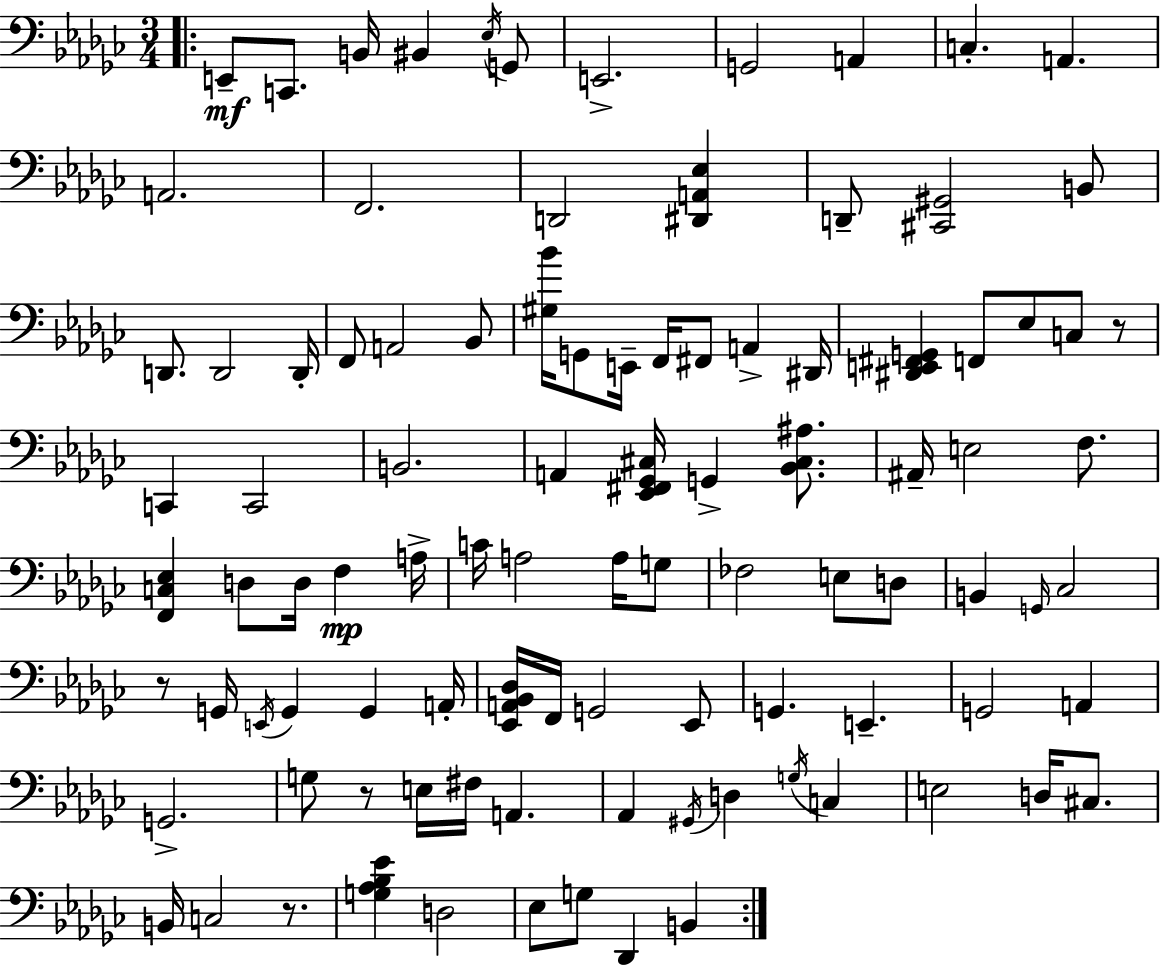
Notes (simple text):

E2/e C2/e. B2/s B#2/q {Eb3/s} G2/e E2/h. G2/h A2/q C3/q. A2/q. A2/h. F2/h. D2/h [D#2,A2,Eb3]/q D2/e [C#2,G#2]/h B2/e D2/e. D2/h D2/s F2/e A2/h Bb2/e [G#3,Bb4]/s G2/e E2/s F2/s F#2/e A2/q D#2/s [D#2,E2,F#2,G2]/q F2/e Eb3/e C3/e R/e C2/q C2/h B2/h. A2/q [Eb2,F#2,Gb2,C#3]/s G2/q [Bb2,C#3,A#3]/e. A#2/s E3/h F3/e. [F2,C3,Eb3]/q D3/e D3/s F3/q A3/s C4/s A3/h A3/s G3/e Fb3/h E3/e D3/e B2/q {G2/s} Cb3/h R/e G2/s {E2/s} G2/q G2/q A2/s [Eb2,A2,Bb2,Db3]/s F2/s G2/h Eb2/e G2/q. E2/q. G2/h A2/q G2/h. G3/e R/e E3/s F#3/s A2/q. Ab2/q {G#2/s} D3/q {G3/s} C3/q E3/h D3/s C#3/e. B2/s C3/h R/e. [G3,Ab3,Bb3,Eb4]/q D3/h Eb3/e G3/e Db2/q B2/q